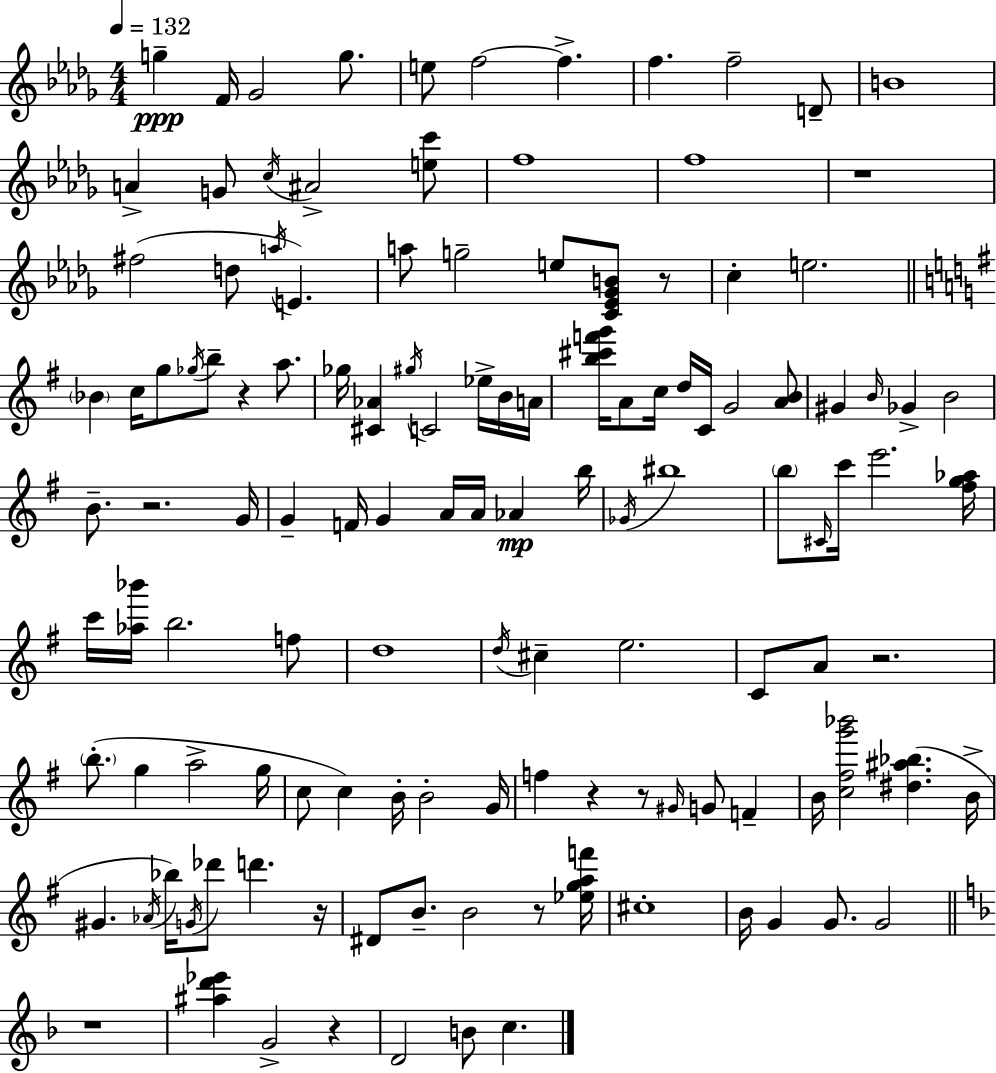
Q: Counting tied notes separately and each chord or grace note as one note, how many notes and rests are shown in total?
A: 126